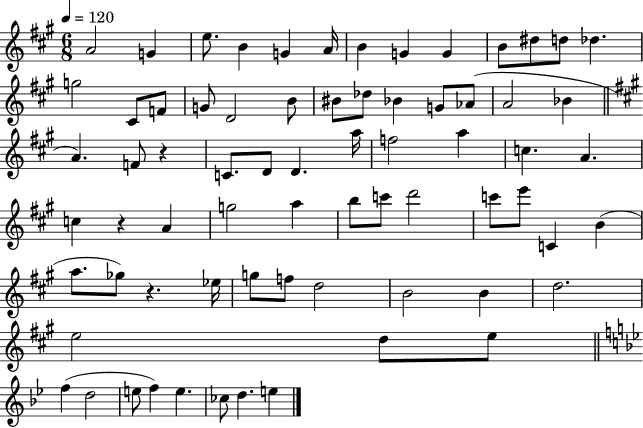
{
  \clef treble
  \numericTimeSignature
  \time 6/8
  \key a \major
  \tempo 4 = 120
  a'2 g'4 | e''8. b'4 g'4 a'16 | b'4 g'4 g'4 | b'8 dis''8 d''8 des''4. | \break g''2 cis'8 f'8 | g'8 d'2 b'8 | bis'8 des''8 bes'4 g'8 aes'8( | a'2 bes'4 | \break \bar "||" \break \key a \major a'4.) f'8 r4 | c'8. d'8 d'4. a''16 | f''2 a''4 | c''4. a'4. | \break c''4 r4 a'4 | g''2 a''4 | b''8 c'''8 d'''2 | c'''8 e'''8 c'4 b'4( | \break a''8. ges''8) r4. ees''16 | g''8 f''8 d''2 | b'2 b'4 | d''2. | \break e''2 d''8 e''8 | \bar "||" \break \key g \minor f''4( d''2 | e''8 f''4) e''4. | ces''8 d''4. e''4 | \bar "|."
}